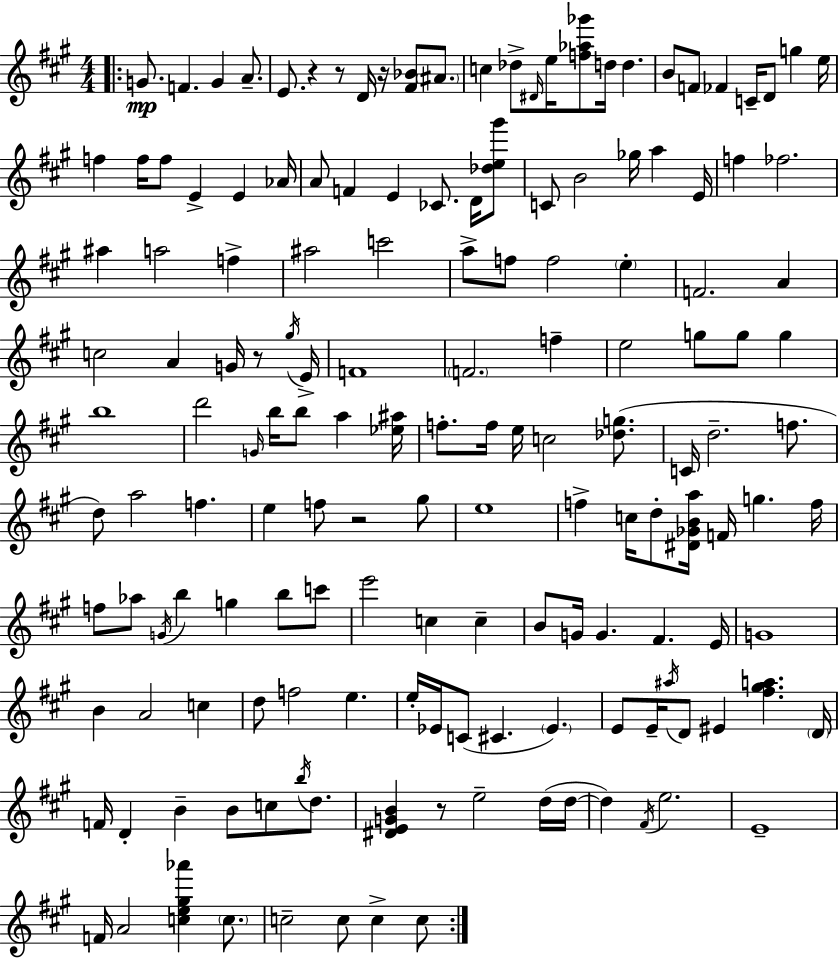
{
  \clef treble
  \numericTimeSignature
  \time 4/4
  \key a \major
  \repeat volta 2 { \bar ".|:" g'8.\mp f'4. g'4 a'8.-- | e'8. r4 r8 d'16 r16 <fis' bes'>8 \parenthesize ais'8. | c''4 des''8-> \grace { dis'16 } e''16 <f'' aes'' ges'''>8 d''16 d''4. | b'8 f'8 fes'4 c'16-- d'8 g''4 e''16 | \break f''4 f''16 f''8 e'4-> e'4 aes'16 | a'8 f'4 e'4 ces'8. d'16 <des'' e'' gis'''>8 | c'8 b'2 ges''16 a''4 e'16 | f''4 fes''2. | \break ais''4 a''2 f''4-> | ais''2 c'''2 | a''8-> f''8 f''2 \parenthesize e''4-. | f'2. a'4 | \break c''2 a'4 g'16 r8 \acciaccatura { gis''16 } e'16-> | f'1 | \parenthesize f'2. f''4-- | e''2 g''8 g''8 g''4 | \break b''1 | d'''2 \grace { g'16 } b''16 b''8 a''4 <ees'' ais''>16 | f''8.-. f''16 e''16 c''2 <des'' g''>8.( | c'16 d''2.-- f''8. | \break d''8) a''2 f''4. | e''4 f''8 r2 gis''8 | e''1 | f''4-> c''16 d''8-. <dis' ges' b' a''>16 f'16 g''4. f''16 | \break f''8 aes''8 \acciaccatura { g'16 } b''4 g''4 b''8 c'''8 | e'''2 c''4 c''4-- | b'8 g'16 g'4. fis'4. e'16 | g'1 | \break b'4 a'2 c''4 | d''8 f''2 e''4. | e''16-. ees'16 c'8( cis'4. \parenthesize ees'4.) | e'8 e'16-- \acciaccatura { ais''16 } d'8 eis'4 <fis'' gis'' a''>4. \parenthesize d'16 | \break f'16 d'4-. b'4-- b'8 c''8 \acciaccatura { b''16 } d''8. | <dis' e' g' b'>4 r8 e''2-- d''16( d''16~ | d''4) \acciaccatura { fis'16 } e''2. | e'1-- | \break f'16 a'2 <c'' e'' gis'' aes'''>4 \parenthesize c''8. | c''2-- c''8 c''4-> c''8 | }
}